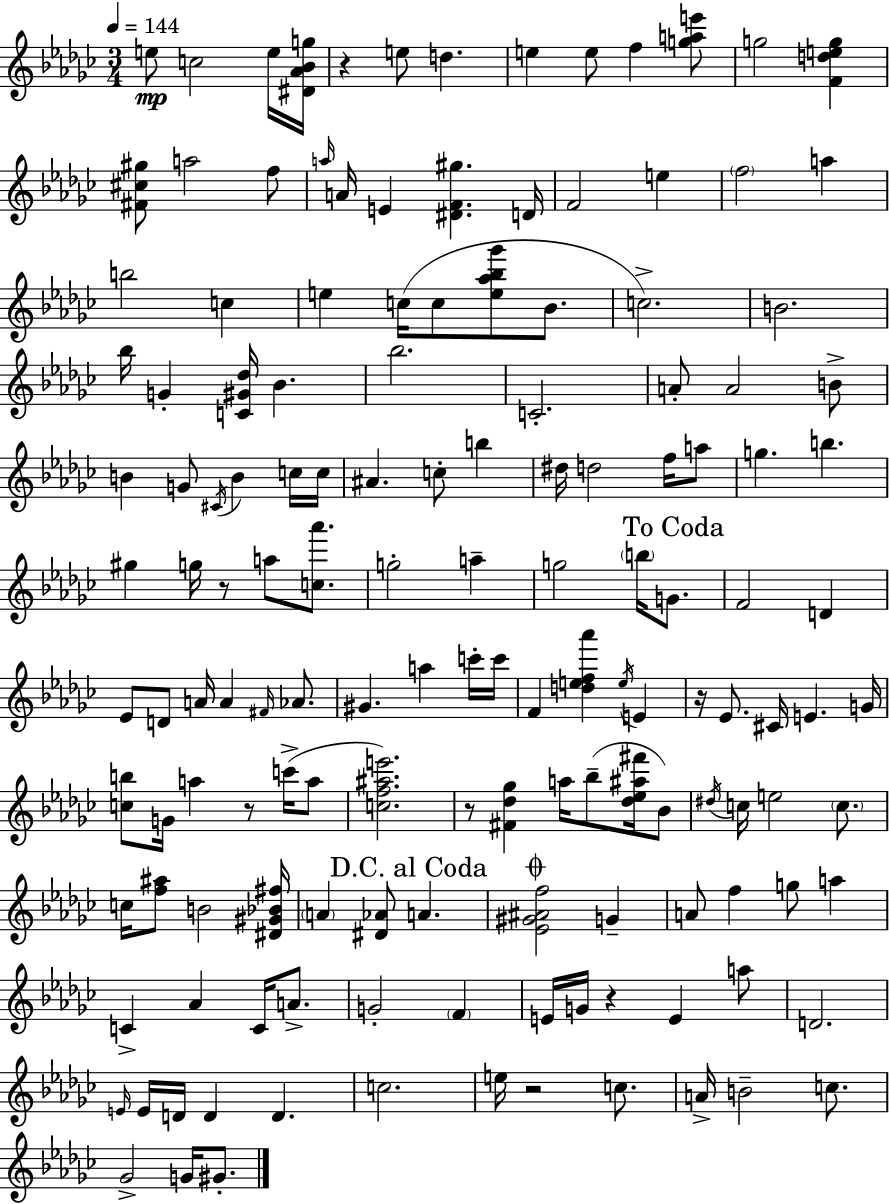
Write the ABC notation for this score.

X:1
T:
M:3/4
L:1/8
Q:1/4=144
K:Ebm
!mp!=e =c4 =e/2 [^DAB=g]/2 | z2 =e =d3 | =e2 =e f2 [=g=a=e'] | =g4 [F=d=e=g]2 |
[^F^c^g] =a4 =f | {=a/2} =A/2 =E2 [^DF^g]3 =D/2 | F4 =e2 | f4 =a2 |
=b4 =c2 | =e2 (=c/2 =c [=eabg'] B3/2 | !accent!=c6) | =B6 |
b/2 .=G2 [=C^Gd]/2 B3 | b6 | .=C6 | .=A =A4 !accent!=B |
=B2 =G {/^C/2} =B2 =c/2 =c/2 | ^A3 .=c =b2 | ^d/2 =d4 f/2 =a | =g3 =b3 |
^g2 =g/2 z =a [=c_a']3/2 | .=g4 !tenuto!=a2 | =g4 =b/2 =G3/2 "^To Coda"| F4 =D2 |
E =D =A/2 =A2 {^F/2} _A3/2 | ^G3 =a2 .=c'/2 =c'/2 | F2 [=d=efa']2 {/=e/2} =E2 | z/2 E3/2 ^C/2 =E3 =G/2 |
[=c=b] =G/2 =a2 z (!accent!=c'/2 =a | [=cf^a=e']6) | z [^Fdg]2 =a/2 (!tenuto!b [de^a^f']/2 B) | {/^d/2} =c/2 =e4 =c3/2 |
=c/2 [f^a] =B4 [^D^G_B^f]/2 | =A2 [^D_A] =A3 "^D.C. al Coda"| !coda![E^G^Af]4 !tenuto!=G2 | =A f2 =g =a2 |
!accent!=C2 A2 =C/2 !accent!=A3/2 | .=G4 F2 | =E/2 =G/2 z2 =E2 =a | =D6 |
{=E/2} =E/2 =D/2 =D2 =D3 | =c6 | =e/2 z4 =c3/2 | !accent!=A/2 !tenuto!=B4 =c3/2 |
!accent!G4 =G/2 .^G3/2 |]